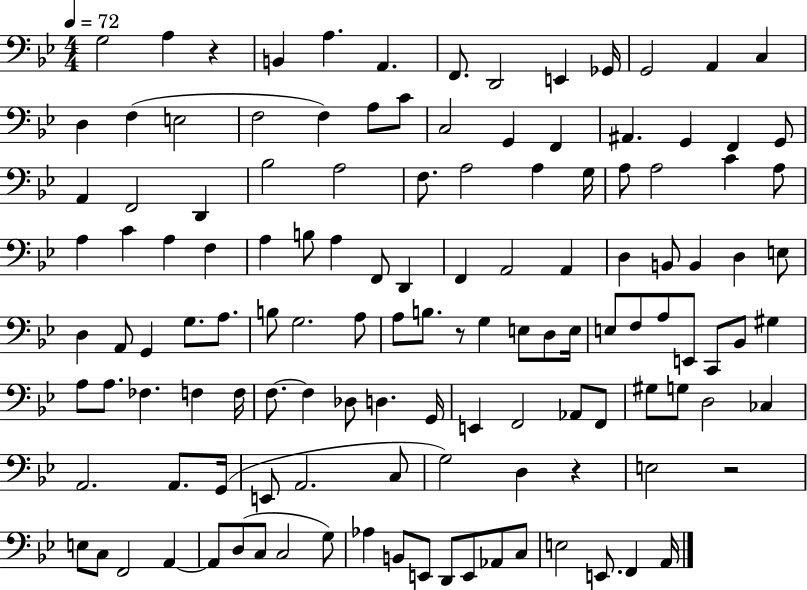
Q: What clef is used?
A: bass